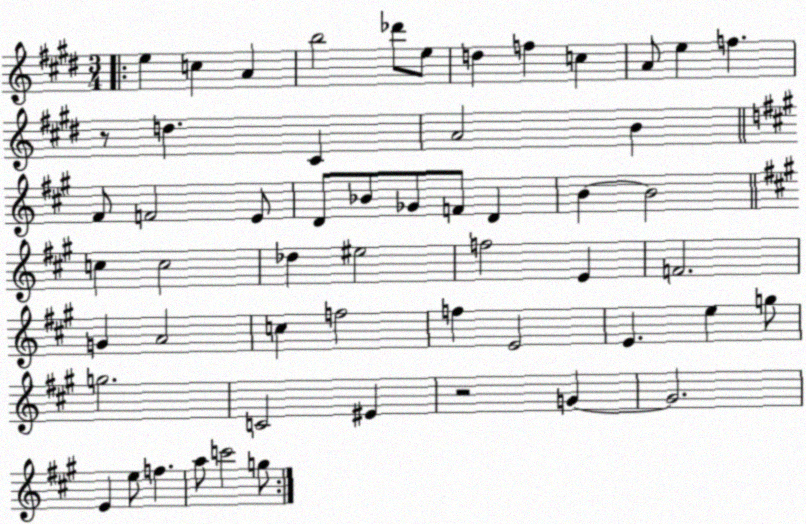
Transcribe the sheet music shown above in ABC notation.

X:1
T:
M:3/4
L:1/8
K:E
|: e2 =c2 A2 | b4 _d' e | =d2 =f2 =c2 | A e2 =f3 |
z =d3 C2 | A4 B2 ||
K:A
F =F4 E | D _B _G =F D2 | B2- B4 ||
K:A
=c2 =c4 | _d2 ^e4 | =f4 E2 | =F6 |
=G2 A4 | =c2 =f4 | =f2 E4 | E3 e2 =g |
=g6 | =C4 ^E2 | z4 =G2- | =G6 |
E2 e =f3 | a =c'4 =g :|